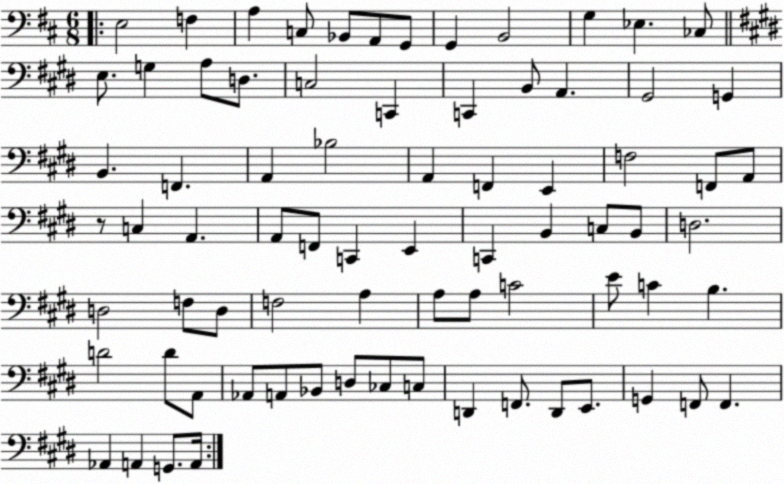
X:1
T:
M:6/8
L:1/8
K:D clef=bass
|: E,4 =F,2 | A,2 =C, _B,, A,, G,, | G,,2 B,,4 | G,2 _E,3 _C, ||
K:E clef=bass
E,3/2 =G,2 A, =D,3/2 | =C,4 =C,,2 | =C,,2 B,, A,,3 | G,,4 =G,,2 |
B,,3 =F,,3 | A,,2 _B,4 | A,,2 =F,,2 E,,2 | =F,4 =F,, A,, |
z =C,2 A,,3 | A,, =F,, =C,,2 E,,2 | =C,,2 B,,2 =C, B,, | =D,6 |
=D,4 =F, =D, | =F,4 A,2 | A, A, =C4 | E =C2 B,3 |
=D4 =D A,, | _A,, =A,, _B,, =D, _C, =C, | =D,,2 =F,,3/2 =D,, E,,3/2 | =G,,2 =F,, =F,,3 |
_A,,2 =A,,2 =G,,3/2 =A,,/2 :|